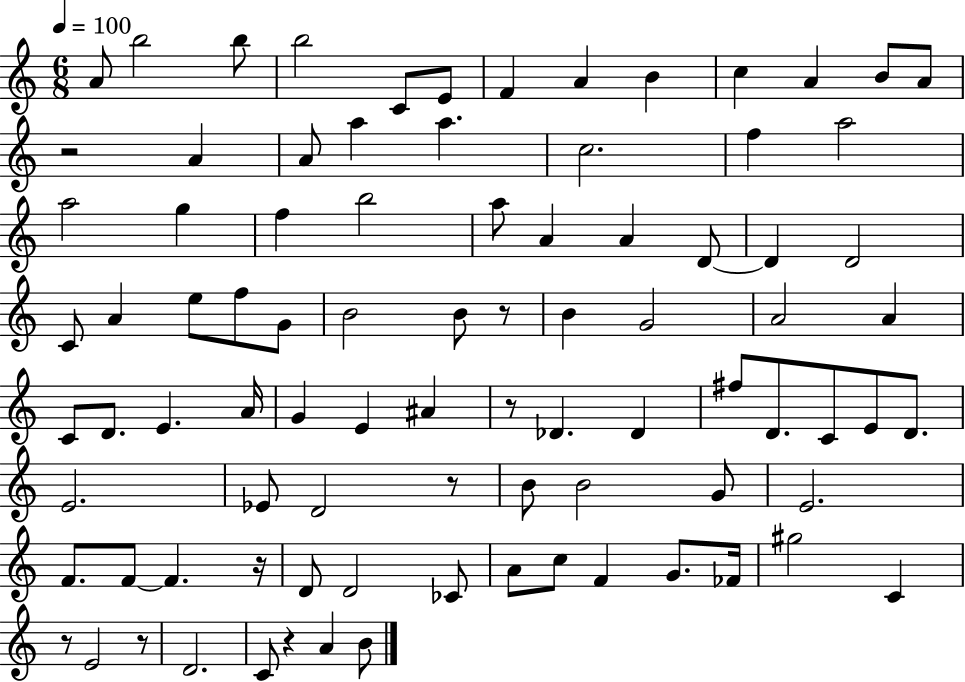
X:1
T:
M:6/8
L:1/8
Q:1/4=100
K:C
A b4 b | b4 C E | F2 A2 B2 | c2 A2 B A |
z4 A2 | A a2 a3 | c6 | f2 a4 |
a4 g2 | f2 b4 | a A2 A2 D- | D2 D4 |
C A2 e f G | B4 B z | B2 G4 | A4 A2 |
C D3/2 E3 A/2 | G2 E2 ^A2 | z _D3 _D2 | ^f D3/2 C E D3/2 |
E6 | _E D4 z | B B4 G | E6 |
F3/2 F- F3 z/2 | D D4 _C | A c F2 G3/2 _F/2 | ^g4 C2 |
z E4 z | D6 | C z2 A2 B |]